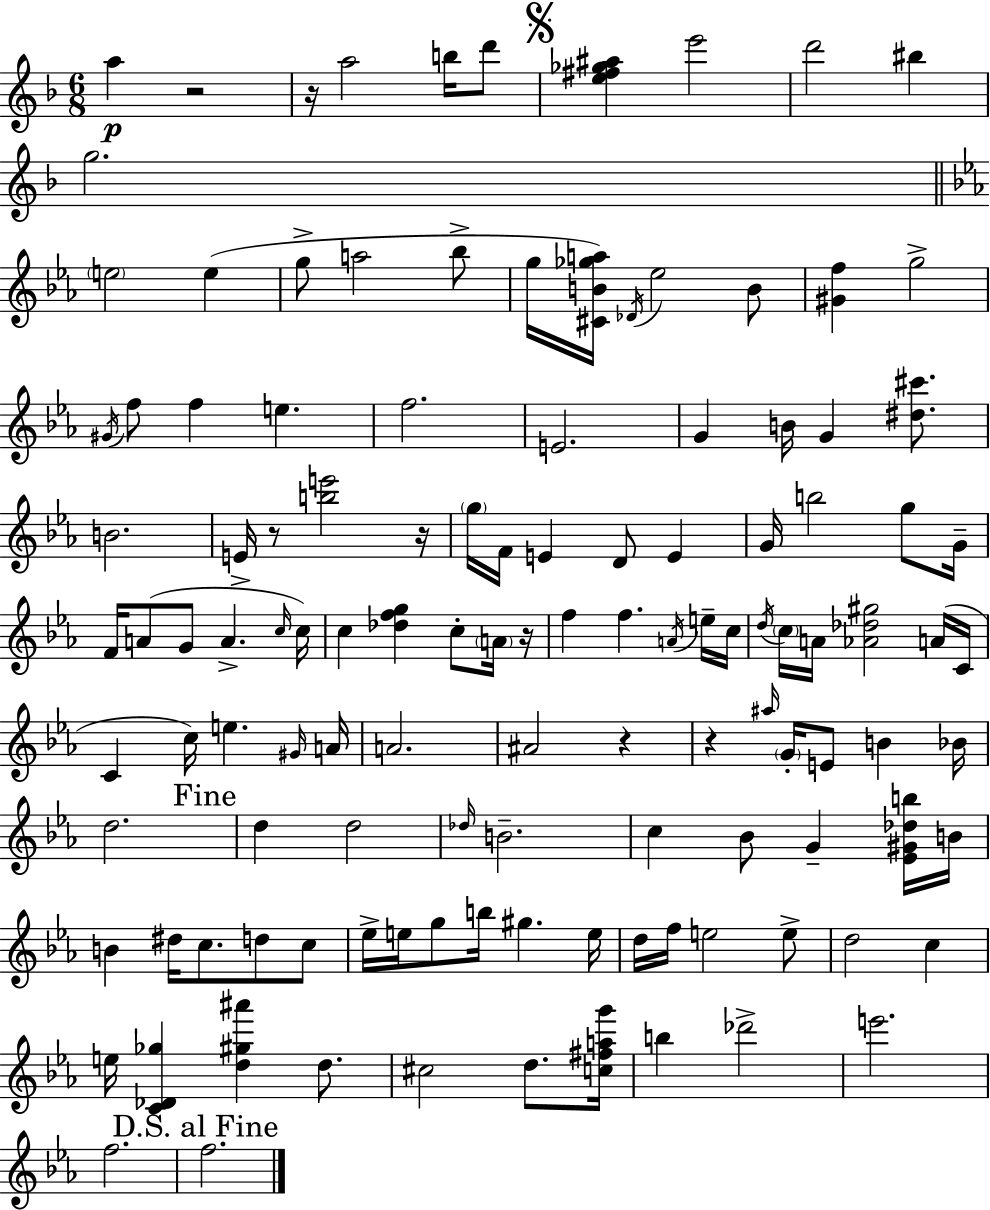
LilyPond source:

{
  \clef treble
  \numericTimeSignature
  \time 6/8
  \key f \major
  a''4\p r2 | r16 a''2 b''16 d'''8 | \mark \markup { \musicglyph "scripts.segno" } <e'' fis'' ges'' ais''>4 e'''2 | d'''2 bis''4 | \break g''2. | \bar "||" \break \key c \minor \parenthesize e''2 e''4( | g''8-> a''2 bes''8-> | g''16 <cis' b' ges'' a''>16) \acciaccatura { des'16 } ees''2 b'8 | <gis' f''>4 g''2-> | \break \acciaccatura { gis'16 } f''8 f''4 e''4. | f''2. | e'2. | g'4 b'16 g'4 <dis'' cis'''>8. | \break b'2. | e'16-> r8 <b'' e'''>2 r16 | \parenthesize g''16 f'16 e'4 d'8 e'4 | g'16 b''2 g''8 g'16-- | \break f'16 a'8( g'8 a'4.-> \grace { c''16 }) c''16 | c''4 <des'' f'' g''>4 c''8-. \parenthesize a'16 r16 | f''4 f''4. \acciaccatura { a'16 } e''16-- c''16 | \acciaccatura { d''16 } \parenthesize c''16 a'16 <aes' des'' gis''>2 a'16( c'16 | \break c'4 c''16) e''4. \grace { gis'16 } a'16 | a'2. | ais'2 r4 | r4 \grace { ais''16 } \parenthesize g'16-. e'8 b'4 bes'16 | \break d''2. | \once \override Score.RehearsalMark.break-visibility = #begin-of-line-invisible \once \override Score.RehearsalMark.self-alignment-X = #RIGHT \mark "Fine" d''4 d''2 | \grace { des''16 } b'2.-- | c''4 bes'8 g'4-- <ees' gis' des'' b''>16 b'16 | \break b'4 dis''16 c''8. d''8 c''8 | ees''16-> e''16 g''8 b''16 gis''4. e''16 | d''16 f''16 e''2 e''8-> | d''2 c''4 | \break e''16 <c' des' ges''>4 <d'' gis'' ais'''>4 d''8. | cis''2 d''8. <c'' fis'' a'' g'''>16 | b''4 des'''2-> | e'''2. | \break f''2. | f''2. | \once \override Score.RehearsalMark.break-visibility = #begin-of-line-invisible \once \override Score.RehearsalMark.self-alignment-X = #RIGHT \mark "D.S. al Fine" \bar "|."
}